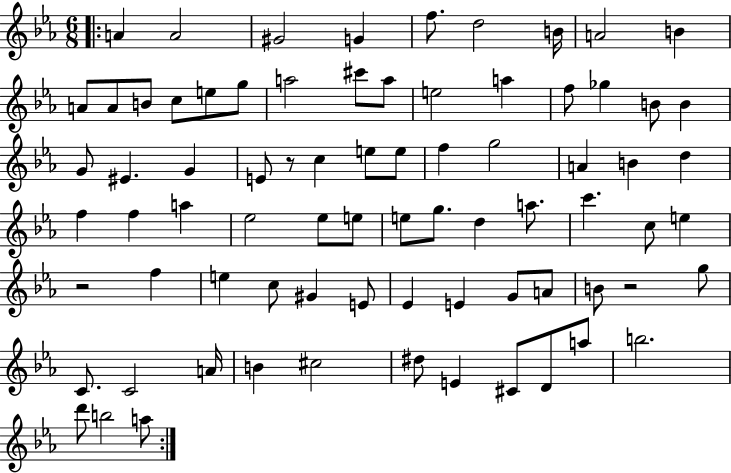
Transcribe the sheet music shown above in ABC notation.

X:1
T:
M:6/8
L:1/8
K:Eb
|: =A2 =A4 | ^G4 =G2 | f3/2 d4 =B/2 | =A4 =B2 |
=A =A =B c =e g | =a4 ^c' =a | =e4 =a2 | f _g2 =B =B2 |
G ^E3 G2 | =E z c2 =e =e | f2 g4 | =A2 =B2 d2 |
f2 f2 =a2 | e4 e =e | =e g3/2 d2 =a3/2 | c'3 c =e2 |
z4 f2 | =e2 c ^G2 =E | E2 =E2 G =A | =B z4 g |
C3/2 C4 =A/2 | =B2 ^c4 | ^d =E2 ^C =D =a | =b6 |
d' =b4 =a :|